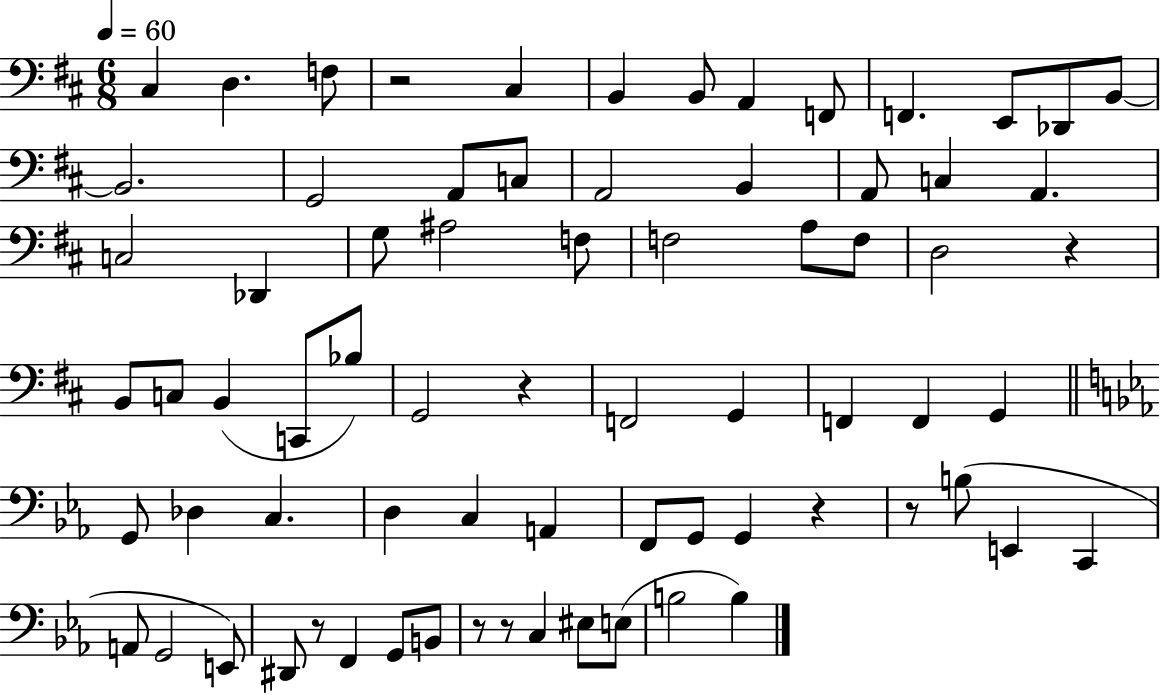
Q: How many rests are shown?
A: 8